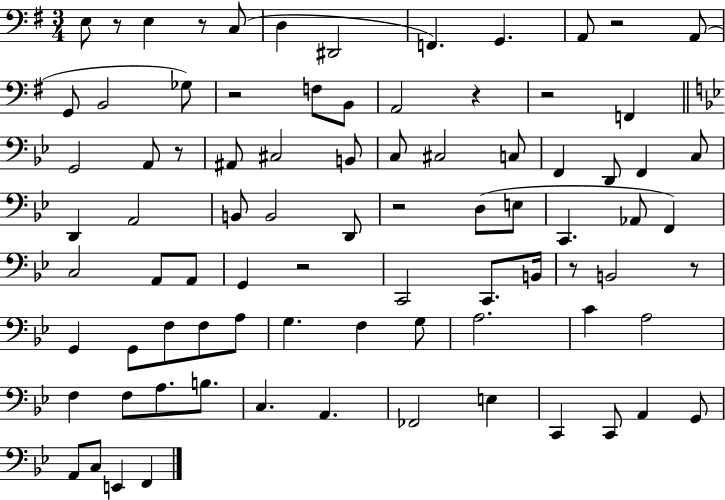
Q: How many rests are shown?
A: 11